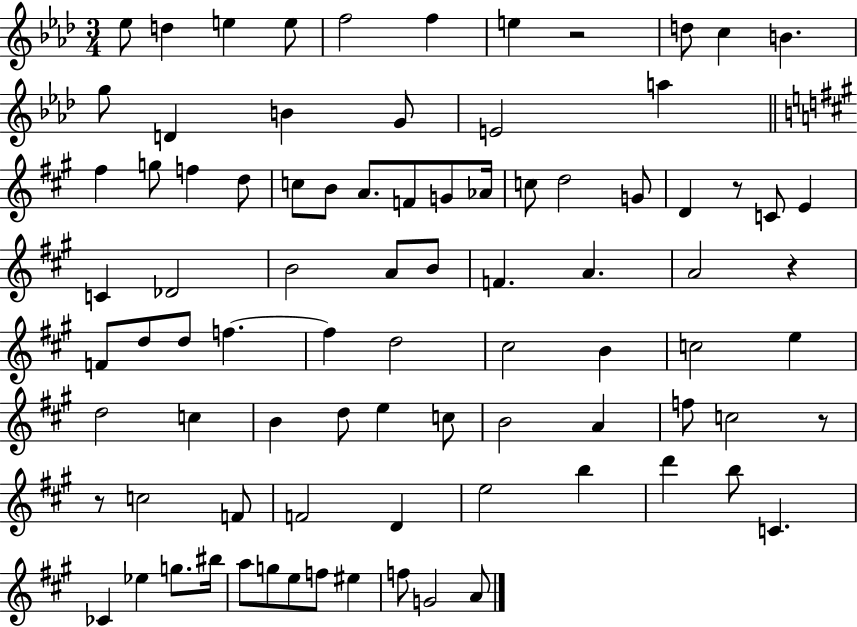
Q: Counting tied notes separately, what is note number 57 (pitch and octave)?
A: B4